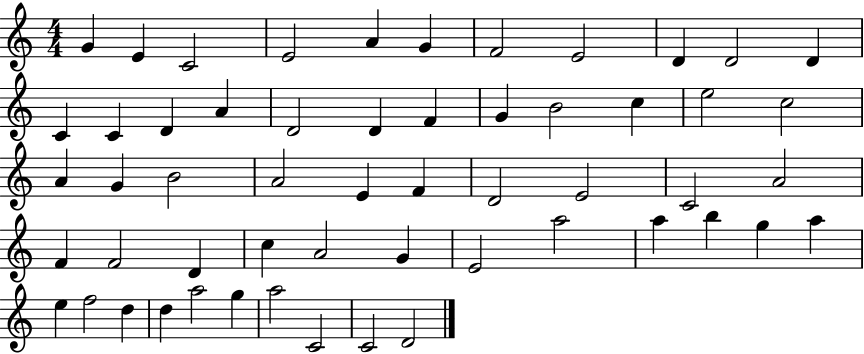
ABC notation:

X:1
T:
M:4/4
L:1/8
K:C
G2 E2 C4 | E4 A2 G2 | F4 E4 | D2 D4 D2 |
C2 C2 D2 A2 | D4 D2 F2 | G2 B4 c2 | e4 c4 |
A2 G2 B4 | A4 E2 F2 | D4 E4 | C4 A4 |
F2 F4 D2 | c2 A4 G2 | E4 a4 | a2 b2 g2 a2 |
e2 f4 d2 | d2 a4 g2 | a4 C4 | C4 D4 |]